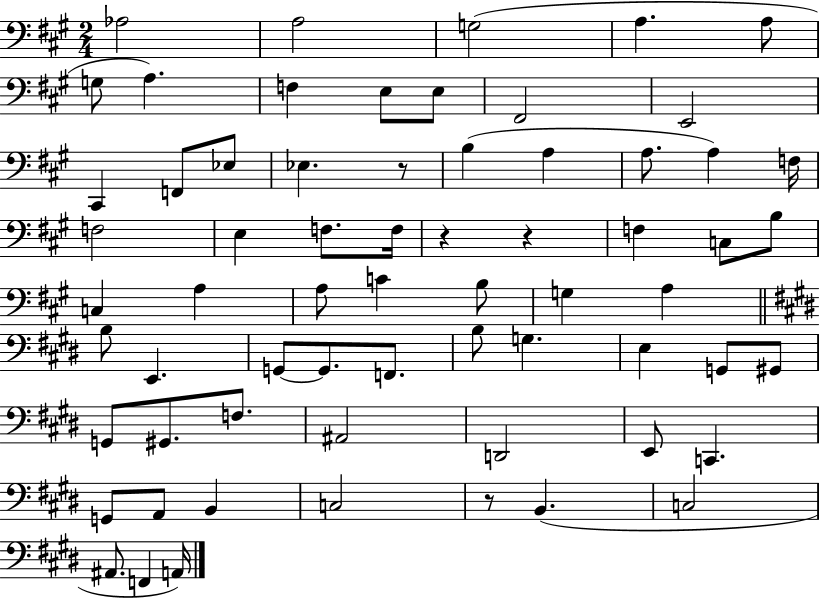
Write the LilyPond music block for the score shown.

{
  \clef bass
  \numericTimeSignature
  \time 2/4
  \key a \major
  aes2 | a2 | g2( | a4. a8 | \break g8 a4.) | f4 e8 e8 | fis,2 | e,2 | \break cis,4 f,8 ees8 | ees4. r8 | b4( a4 | a8. a4) f16 | \break f2 | e4 f8. f16 | r4 r4 | f4 c8 b8 | \break c4 a4 | a8 c'4 b8 | g4 a4 | \bar "||" \break \key e \major b8 e,4. | g,8~ g,8. f,8. | b8 g4. | e4 g,8 gis,8 | \break g,8 gis,8. f8. | ais,2 | d,2 | e,8 c,4. | \break g,8 a,8 b,4 | c2 | r8 b,4.( | c2 | \break ais,8. f,4 a,16) | \bar "|."
}